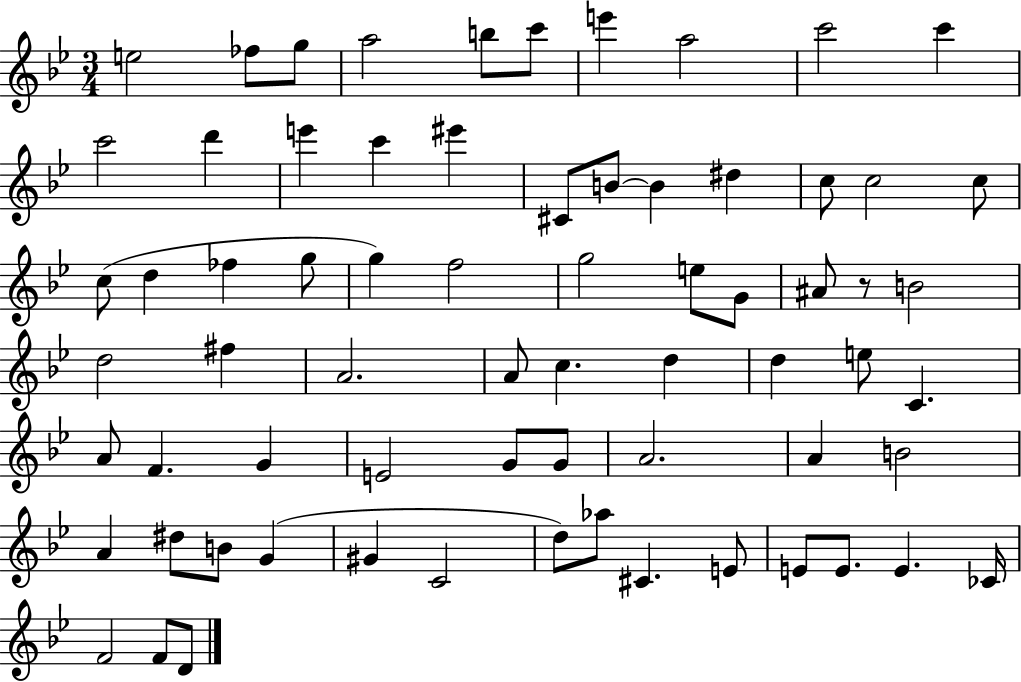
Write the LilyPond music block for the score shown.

{
  \clef treble
  \numericTimeSignature
  \time 3/4
  \key bes \major
  e''2 fes''8 g''8 | a''2 b''8 c'''8 | e'''4 a''2 | c'''2 c'''4 | \break c'''2 d'''4 | e'''4 c'''4 eis'''4 | cis'8 b'8~ b'4 dis''4 | c''8 c''2 c''8 | \break c''8( d''4 fes''4 g''8 | g''4) f''2 | g''2 e''8 g'8 | ais'8 r8 b'2 | \break d''2 fis''4 | a'2. | a'8 c''4. d''4 | d''4 e''8 c'4. | \break a'8 f'4. g'4 | e'2 g'8 g'8 | a'2. | a'4 b'2 | \break a'4 dis''8 b'8 g'4( | gis'4 c'2 | d''8) aes''8 cis'4. e'8 | e'8 e'8. e'4. ces'16 | \break f'2 f'8 d'8 | \bar "|."
}